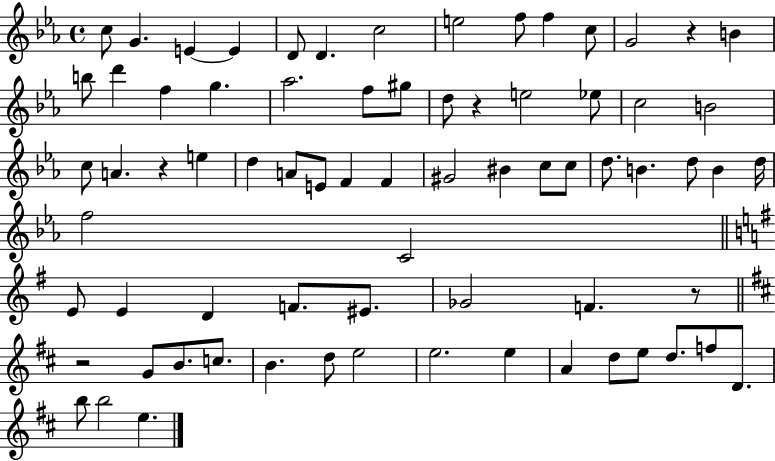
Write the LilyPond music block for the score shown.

{
  \clef treble
  \time 4/4
  \defaultTimeSignature
  \key ees \major
  c''8 g'4. e'4~ e'4 | d'8 d'4. c''2 | e''2 f''8 f''4 c''8 | g'2 r4 b'4 | \break b''8 d'''4 f''4 g''4. | aes''2. f''8 gis''8 | d''8 r4 e''2 ees''8 | c''2 b'2 | \break c''8 a'4. r4 e''4 | d''4 a'8 e'8 f'4 f'4 | gis'2 bis'4 c''8 c''8 | d''8. b'4. d''8 b'4 d''16 | \break f''2 c'2 | \bar "||" \break \key g \major e'8 e'4 d'4 f'8. eis'8. | ges'2 f'4. r8 | \bar "||" \break \key b \minor r2 g'8 b'8. c''8. | b'4. d''8 e''2 | e''2. e''4 | a'4 d''8 e''8 d''8. f''8 d'8. | \break b''8 b''2 e''4. | \bar "|."
}